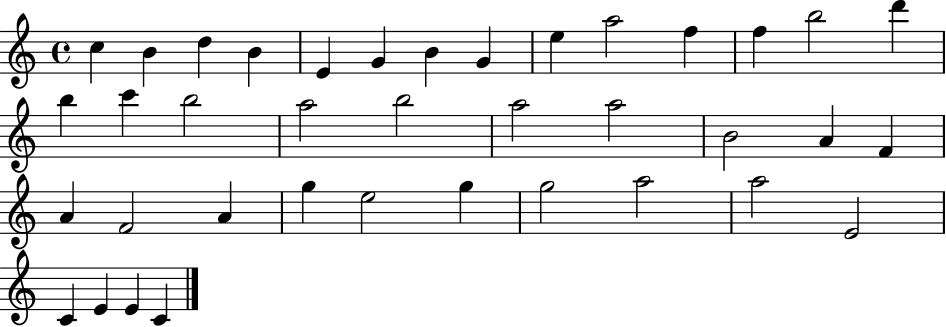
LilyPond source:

{
  \clef treble
  \time 4/4
  \defaultTimeSignature
  \key c \major
  c''4 b'4 d''4 b'4 | e'4 g'4 b'4 g'4 | e''4 a''2 f''4 | f''4 b''2 d'''4 | \break b''4 c'''4 b''2 | a''2 b''2 | a''2 a''2 | b'2 a'4 f'4 | \break a'4 f'2 a'4 | g''4 e''2 g''4 | g''2 a''2 | a''2 e'2 | \break c'4 e'4 e'4 c'4 | \bar "|."
}